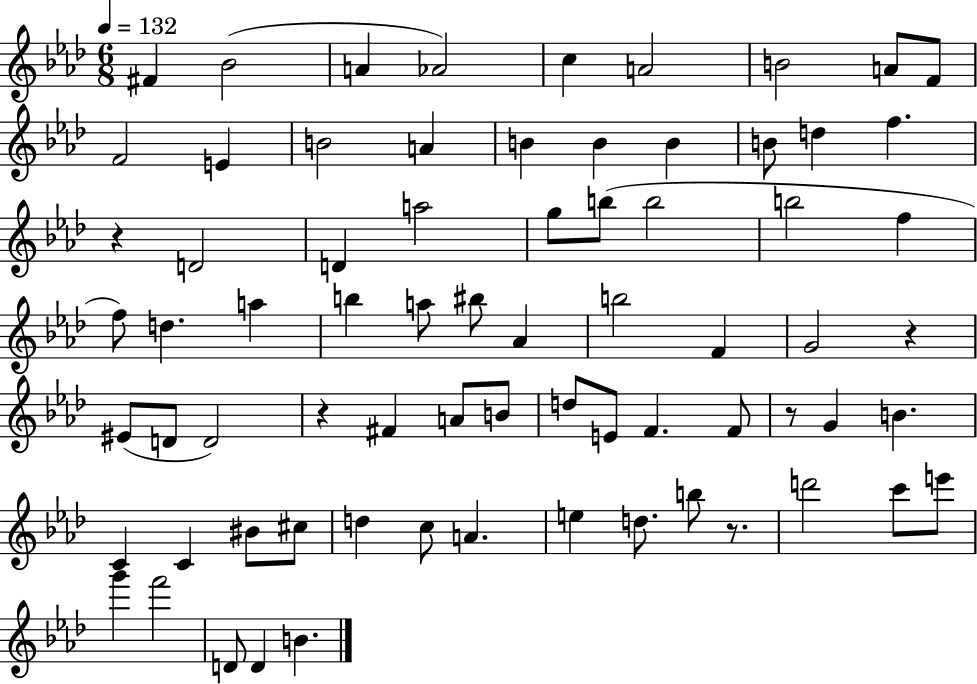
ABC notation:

X:1
T:
M:6/8
L:1/8
Q:1/4=132
K:Ab
^F2 (B4 | =A2 _A4) | c2 =A4 | =B4 =A F |
F4 =E2 | =B4 =A2 | =B2 =B2 =B2 | =B =d2 f3 |
z2 =D4 | =D2 =a4 | g (=b =b4 | =b4 f2 |
f) =d3 =a2 | =b2 =a ^b _A2 | =b4 F2 | G4 z2 |
(^E =D =D4) | z2 ^F2 =A =B | =d =E F3 F | z G2 =B3 |
C2 C2 ^B ^c | =d2 c =A3 | =e2 =d3/2 =b z3/2 | =d'4 c' =e' |
g'2 f'4 | =D =D2 =B3 |]